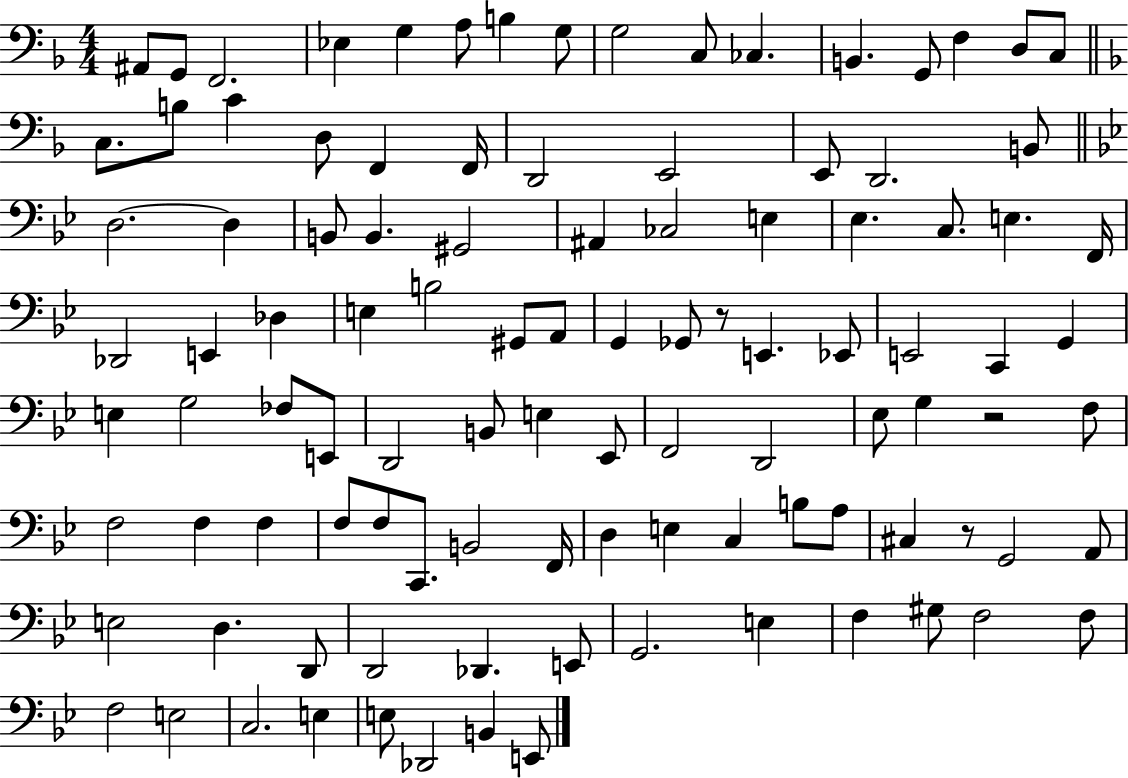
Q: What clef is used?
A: bass